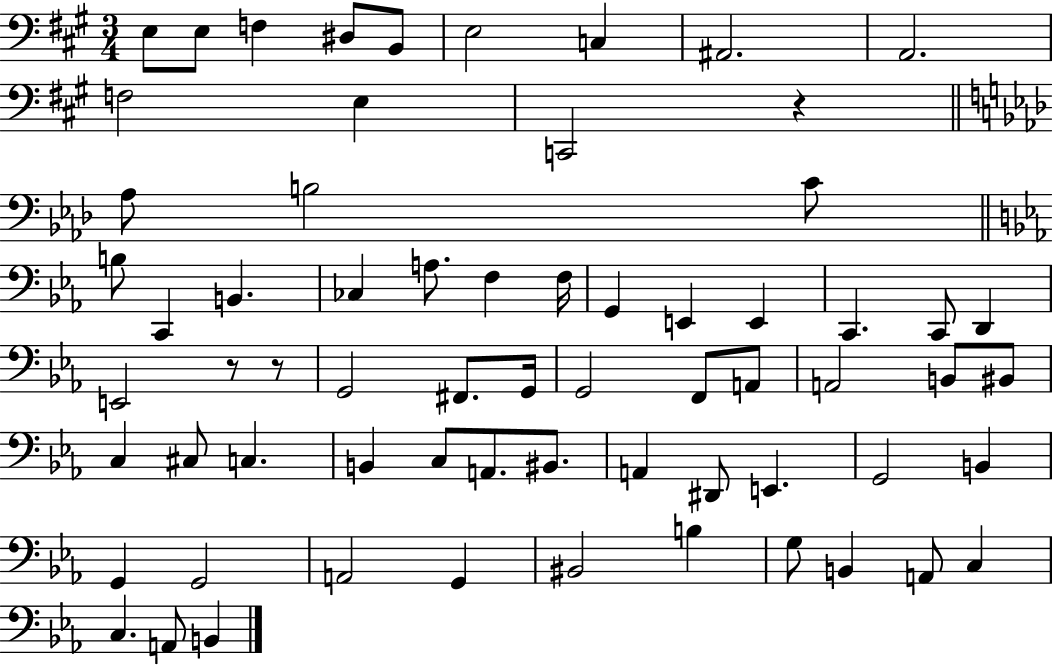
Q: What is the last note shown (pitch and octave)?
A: B2